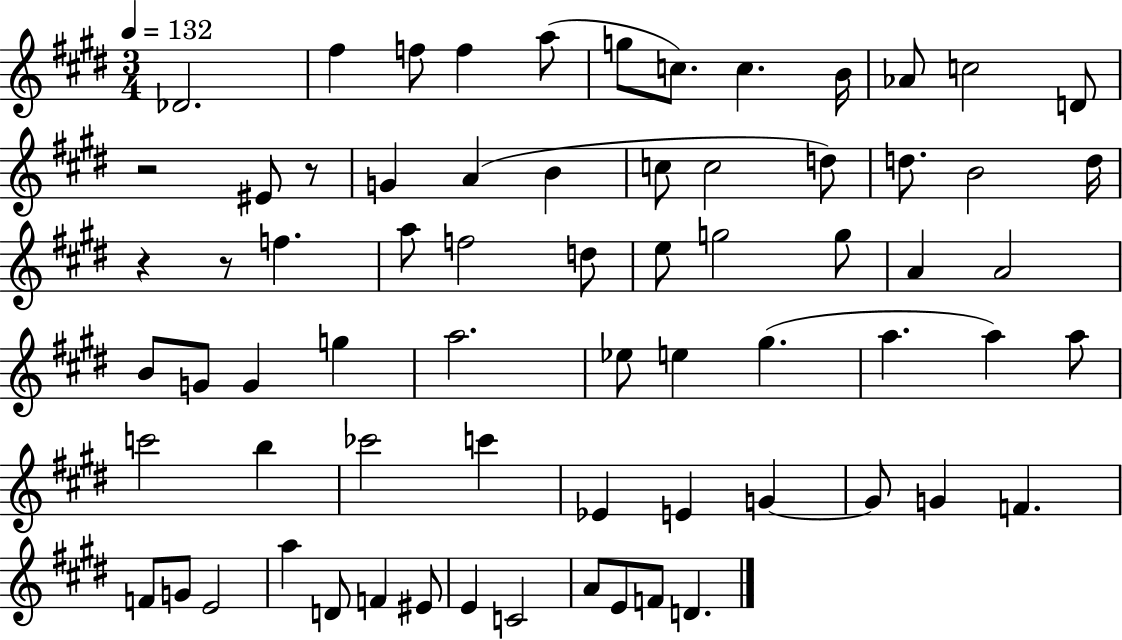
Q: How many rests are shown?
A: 4